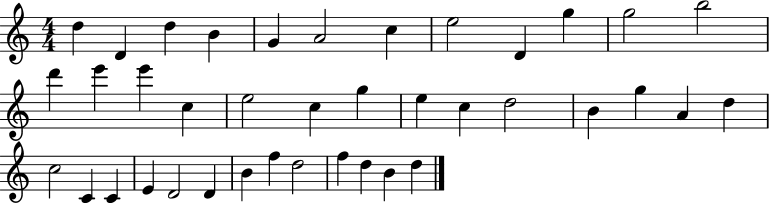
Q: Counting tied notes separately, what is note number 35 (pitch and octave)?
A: D5